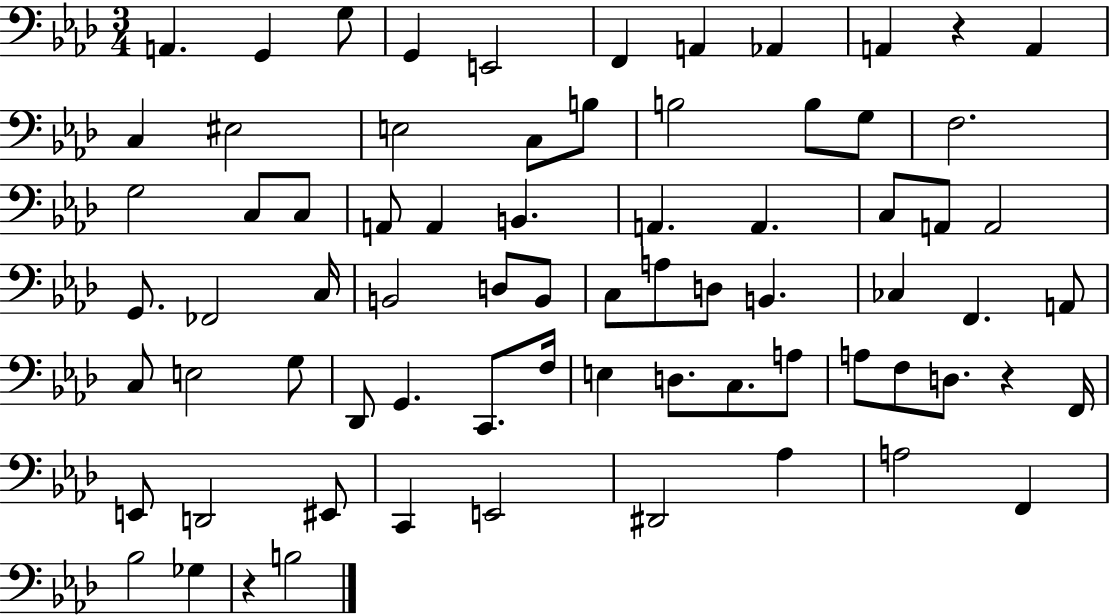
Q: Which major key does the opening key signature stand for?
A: Ab major